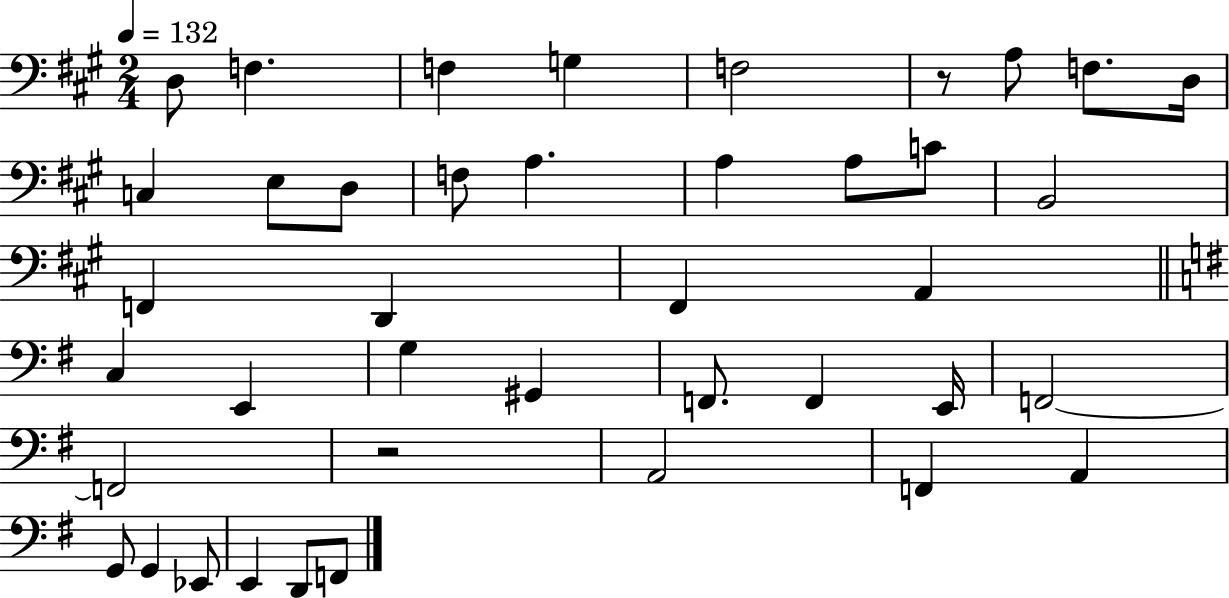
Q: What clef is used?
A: bass